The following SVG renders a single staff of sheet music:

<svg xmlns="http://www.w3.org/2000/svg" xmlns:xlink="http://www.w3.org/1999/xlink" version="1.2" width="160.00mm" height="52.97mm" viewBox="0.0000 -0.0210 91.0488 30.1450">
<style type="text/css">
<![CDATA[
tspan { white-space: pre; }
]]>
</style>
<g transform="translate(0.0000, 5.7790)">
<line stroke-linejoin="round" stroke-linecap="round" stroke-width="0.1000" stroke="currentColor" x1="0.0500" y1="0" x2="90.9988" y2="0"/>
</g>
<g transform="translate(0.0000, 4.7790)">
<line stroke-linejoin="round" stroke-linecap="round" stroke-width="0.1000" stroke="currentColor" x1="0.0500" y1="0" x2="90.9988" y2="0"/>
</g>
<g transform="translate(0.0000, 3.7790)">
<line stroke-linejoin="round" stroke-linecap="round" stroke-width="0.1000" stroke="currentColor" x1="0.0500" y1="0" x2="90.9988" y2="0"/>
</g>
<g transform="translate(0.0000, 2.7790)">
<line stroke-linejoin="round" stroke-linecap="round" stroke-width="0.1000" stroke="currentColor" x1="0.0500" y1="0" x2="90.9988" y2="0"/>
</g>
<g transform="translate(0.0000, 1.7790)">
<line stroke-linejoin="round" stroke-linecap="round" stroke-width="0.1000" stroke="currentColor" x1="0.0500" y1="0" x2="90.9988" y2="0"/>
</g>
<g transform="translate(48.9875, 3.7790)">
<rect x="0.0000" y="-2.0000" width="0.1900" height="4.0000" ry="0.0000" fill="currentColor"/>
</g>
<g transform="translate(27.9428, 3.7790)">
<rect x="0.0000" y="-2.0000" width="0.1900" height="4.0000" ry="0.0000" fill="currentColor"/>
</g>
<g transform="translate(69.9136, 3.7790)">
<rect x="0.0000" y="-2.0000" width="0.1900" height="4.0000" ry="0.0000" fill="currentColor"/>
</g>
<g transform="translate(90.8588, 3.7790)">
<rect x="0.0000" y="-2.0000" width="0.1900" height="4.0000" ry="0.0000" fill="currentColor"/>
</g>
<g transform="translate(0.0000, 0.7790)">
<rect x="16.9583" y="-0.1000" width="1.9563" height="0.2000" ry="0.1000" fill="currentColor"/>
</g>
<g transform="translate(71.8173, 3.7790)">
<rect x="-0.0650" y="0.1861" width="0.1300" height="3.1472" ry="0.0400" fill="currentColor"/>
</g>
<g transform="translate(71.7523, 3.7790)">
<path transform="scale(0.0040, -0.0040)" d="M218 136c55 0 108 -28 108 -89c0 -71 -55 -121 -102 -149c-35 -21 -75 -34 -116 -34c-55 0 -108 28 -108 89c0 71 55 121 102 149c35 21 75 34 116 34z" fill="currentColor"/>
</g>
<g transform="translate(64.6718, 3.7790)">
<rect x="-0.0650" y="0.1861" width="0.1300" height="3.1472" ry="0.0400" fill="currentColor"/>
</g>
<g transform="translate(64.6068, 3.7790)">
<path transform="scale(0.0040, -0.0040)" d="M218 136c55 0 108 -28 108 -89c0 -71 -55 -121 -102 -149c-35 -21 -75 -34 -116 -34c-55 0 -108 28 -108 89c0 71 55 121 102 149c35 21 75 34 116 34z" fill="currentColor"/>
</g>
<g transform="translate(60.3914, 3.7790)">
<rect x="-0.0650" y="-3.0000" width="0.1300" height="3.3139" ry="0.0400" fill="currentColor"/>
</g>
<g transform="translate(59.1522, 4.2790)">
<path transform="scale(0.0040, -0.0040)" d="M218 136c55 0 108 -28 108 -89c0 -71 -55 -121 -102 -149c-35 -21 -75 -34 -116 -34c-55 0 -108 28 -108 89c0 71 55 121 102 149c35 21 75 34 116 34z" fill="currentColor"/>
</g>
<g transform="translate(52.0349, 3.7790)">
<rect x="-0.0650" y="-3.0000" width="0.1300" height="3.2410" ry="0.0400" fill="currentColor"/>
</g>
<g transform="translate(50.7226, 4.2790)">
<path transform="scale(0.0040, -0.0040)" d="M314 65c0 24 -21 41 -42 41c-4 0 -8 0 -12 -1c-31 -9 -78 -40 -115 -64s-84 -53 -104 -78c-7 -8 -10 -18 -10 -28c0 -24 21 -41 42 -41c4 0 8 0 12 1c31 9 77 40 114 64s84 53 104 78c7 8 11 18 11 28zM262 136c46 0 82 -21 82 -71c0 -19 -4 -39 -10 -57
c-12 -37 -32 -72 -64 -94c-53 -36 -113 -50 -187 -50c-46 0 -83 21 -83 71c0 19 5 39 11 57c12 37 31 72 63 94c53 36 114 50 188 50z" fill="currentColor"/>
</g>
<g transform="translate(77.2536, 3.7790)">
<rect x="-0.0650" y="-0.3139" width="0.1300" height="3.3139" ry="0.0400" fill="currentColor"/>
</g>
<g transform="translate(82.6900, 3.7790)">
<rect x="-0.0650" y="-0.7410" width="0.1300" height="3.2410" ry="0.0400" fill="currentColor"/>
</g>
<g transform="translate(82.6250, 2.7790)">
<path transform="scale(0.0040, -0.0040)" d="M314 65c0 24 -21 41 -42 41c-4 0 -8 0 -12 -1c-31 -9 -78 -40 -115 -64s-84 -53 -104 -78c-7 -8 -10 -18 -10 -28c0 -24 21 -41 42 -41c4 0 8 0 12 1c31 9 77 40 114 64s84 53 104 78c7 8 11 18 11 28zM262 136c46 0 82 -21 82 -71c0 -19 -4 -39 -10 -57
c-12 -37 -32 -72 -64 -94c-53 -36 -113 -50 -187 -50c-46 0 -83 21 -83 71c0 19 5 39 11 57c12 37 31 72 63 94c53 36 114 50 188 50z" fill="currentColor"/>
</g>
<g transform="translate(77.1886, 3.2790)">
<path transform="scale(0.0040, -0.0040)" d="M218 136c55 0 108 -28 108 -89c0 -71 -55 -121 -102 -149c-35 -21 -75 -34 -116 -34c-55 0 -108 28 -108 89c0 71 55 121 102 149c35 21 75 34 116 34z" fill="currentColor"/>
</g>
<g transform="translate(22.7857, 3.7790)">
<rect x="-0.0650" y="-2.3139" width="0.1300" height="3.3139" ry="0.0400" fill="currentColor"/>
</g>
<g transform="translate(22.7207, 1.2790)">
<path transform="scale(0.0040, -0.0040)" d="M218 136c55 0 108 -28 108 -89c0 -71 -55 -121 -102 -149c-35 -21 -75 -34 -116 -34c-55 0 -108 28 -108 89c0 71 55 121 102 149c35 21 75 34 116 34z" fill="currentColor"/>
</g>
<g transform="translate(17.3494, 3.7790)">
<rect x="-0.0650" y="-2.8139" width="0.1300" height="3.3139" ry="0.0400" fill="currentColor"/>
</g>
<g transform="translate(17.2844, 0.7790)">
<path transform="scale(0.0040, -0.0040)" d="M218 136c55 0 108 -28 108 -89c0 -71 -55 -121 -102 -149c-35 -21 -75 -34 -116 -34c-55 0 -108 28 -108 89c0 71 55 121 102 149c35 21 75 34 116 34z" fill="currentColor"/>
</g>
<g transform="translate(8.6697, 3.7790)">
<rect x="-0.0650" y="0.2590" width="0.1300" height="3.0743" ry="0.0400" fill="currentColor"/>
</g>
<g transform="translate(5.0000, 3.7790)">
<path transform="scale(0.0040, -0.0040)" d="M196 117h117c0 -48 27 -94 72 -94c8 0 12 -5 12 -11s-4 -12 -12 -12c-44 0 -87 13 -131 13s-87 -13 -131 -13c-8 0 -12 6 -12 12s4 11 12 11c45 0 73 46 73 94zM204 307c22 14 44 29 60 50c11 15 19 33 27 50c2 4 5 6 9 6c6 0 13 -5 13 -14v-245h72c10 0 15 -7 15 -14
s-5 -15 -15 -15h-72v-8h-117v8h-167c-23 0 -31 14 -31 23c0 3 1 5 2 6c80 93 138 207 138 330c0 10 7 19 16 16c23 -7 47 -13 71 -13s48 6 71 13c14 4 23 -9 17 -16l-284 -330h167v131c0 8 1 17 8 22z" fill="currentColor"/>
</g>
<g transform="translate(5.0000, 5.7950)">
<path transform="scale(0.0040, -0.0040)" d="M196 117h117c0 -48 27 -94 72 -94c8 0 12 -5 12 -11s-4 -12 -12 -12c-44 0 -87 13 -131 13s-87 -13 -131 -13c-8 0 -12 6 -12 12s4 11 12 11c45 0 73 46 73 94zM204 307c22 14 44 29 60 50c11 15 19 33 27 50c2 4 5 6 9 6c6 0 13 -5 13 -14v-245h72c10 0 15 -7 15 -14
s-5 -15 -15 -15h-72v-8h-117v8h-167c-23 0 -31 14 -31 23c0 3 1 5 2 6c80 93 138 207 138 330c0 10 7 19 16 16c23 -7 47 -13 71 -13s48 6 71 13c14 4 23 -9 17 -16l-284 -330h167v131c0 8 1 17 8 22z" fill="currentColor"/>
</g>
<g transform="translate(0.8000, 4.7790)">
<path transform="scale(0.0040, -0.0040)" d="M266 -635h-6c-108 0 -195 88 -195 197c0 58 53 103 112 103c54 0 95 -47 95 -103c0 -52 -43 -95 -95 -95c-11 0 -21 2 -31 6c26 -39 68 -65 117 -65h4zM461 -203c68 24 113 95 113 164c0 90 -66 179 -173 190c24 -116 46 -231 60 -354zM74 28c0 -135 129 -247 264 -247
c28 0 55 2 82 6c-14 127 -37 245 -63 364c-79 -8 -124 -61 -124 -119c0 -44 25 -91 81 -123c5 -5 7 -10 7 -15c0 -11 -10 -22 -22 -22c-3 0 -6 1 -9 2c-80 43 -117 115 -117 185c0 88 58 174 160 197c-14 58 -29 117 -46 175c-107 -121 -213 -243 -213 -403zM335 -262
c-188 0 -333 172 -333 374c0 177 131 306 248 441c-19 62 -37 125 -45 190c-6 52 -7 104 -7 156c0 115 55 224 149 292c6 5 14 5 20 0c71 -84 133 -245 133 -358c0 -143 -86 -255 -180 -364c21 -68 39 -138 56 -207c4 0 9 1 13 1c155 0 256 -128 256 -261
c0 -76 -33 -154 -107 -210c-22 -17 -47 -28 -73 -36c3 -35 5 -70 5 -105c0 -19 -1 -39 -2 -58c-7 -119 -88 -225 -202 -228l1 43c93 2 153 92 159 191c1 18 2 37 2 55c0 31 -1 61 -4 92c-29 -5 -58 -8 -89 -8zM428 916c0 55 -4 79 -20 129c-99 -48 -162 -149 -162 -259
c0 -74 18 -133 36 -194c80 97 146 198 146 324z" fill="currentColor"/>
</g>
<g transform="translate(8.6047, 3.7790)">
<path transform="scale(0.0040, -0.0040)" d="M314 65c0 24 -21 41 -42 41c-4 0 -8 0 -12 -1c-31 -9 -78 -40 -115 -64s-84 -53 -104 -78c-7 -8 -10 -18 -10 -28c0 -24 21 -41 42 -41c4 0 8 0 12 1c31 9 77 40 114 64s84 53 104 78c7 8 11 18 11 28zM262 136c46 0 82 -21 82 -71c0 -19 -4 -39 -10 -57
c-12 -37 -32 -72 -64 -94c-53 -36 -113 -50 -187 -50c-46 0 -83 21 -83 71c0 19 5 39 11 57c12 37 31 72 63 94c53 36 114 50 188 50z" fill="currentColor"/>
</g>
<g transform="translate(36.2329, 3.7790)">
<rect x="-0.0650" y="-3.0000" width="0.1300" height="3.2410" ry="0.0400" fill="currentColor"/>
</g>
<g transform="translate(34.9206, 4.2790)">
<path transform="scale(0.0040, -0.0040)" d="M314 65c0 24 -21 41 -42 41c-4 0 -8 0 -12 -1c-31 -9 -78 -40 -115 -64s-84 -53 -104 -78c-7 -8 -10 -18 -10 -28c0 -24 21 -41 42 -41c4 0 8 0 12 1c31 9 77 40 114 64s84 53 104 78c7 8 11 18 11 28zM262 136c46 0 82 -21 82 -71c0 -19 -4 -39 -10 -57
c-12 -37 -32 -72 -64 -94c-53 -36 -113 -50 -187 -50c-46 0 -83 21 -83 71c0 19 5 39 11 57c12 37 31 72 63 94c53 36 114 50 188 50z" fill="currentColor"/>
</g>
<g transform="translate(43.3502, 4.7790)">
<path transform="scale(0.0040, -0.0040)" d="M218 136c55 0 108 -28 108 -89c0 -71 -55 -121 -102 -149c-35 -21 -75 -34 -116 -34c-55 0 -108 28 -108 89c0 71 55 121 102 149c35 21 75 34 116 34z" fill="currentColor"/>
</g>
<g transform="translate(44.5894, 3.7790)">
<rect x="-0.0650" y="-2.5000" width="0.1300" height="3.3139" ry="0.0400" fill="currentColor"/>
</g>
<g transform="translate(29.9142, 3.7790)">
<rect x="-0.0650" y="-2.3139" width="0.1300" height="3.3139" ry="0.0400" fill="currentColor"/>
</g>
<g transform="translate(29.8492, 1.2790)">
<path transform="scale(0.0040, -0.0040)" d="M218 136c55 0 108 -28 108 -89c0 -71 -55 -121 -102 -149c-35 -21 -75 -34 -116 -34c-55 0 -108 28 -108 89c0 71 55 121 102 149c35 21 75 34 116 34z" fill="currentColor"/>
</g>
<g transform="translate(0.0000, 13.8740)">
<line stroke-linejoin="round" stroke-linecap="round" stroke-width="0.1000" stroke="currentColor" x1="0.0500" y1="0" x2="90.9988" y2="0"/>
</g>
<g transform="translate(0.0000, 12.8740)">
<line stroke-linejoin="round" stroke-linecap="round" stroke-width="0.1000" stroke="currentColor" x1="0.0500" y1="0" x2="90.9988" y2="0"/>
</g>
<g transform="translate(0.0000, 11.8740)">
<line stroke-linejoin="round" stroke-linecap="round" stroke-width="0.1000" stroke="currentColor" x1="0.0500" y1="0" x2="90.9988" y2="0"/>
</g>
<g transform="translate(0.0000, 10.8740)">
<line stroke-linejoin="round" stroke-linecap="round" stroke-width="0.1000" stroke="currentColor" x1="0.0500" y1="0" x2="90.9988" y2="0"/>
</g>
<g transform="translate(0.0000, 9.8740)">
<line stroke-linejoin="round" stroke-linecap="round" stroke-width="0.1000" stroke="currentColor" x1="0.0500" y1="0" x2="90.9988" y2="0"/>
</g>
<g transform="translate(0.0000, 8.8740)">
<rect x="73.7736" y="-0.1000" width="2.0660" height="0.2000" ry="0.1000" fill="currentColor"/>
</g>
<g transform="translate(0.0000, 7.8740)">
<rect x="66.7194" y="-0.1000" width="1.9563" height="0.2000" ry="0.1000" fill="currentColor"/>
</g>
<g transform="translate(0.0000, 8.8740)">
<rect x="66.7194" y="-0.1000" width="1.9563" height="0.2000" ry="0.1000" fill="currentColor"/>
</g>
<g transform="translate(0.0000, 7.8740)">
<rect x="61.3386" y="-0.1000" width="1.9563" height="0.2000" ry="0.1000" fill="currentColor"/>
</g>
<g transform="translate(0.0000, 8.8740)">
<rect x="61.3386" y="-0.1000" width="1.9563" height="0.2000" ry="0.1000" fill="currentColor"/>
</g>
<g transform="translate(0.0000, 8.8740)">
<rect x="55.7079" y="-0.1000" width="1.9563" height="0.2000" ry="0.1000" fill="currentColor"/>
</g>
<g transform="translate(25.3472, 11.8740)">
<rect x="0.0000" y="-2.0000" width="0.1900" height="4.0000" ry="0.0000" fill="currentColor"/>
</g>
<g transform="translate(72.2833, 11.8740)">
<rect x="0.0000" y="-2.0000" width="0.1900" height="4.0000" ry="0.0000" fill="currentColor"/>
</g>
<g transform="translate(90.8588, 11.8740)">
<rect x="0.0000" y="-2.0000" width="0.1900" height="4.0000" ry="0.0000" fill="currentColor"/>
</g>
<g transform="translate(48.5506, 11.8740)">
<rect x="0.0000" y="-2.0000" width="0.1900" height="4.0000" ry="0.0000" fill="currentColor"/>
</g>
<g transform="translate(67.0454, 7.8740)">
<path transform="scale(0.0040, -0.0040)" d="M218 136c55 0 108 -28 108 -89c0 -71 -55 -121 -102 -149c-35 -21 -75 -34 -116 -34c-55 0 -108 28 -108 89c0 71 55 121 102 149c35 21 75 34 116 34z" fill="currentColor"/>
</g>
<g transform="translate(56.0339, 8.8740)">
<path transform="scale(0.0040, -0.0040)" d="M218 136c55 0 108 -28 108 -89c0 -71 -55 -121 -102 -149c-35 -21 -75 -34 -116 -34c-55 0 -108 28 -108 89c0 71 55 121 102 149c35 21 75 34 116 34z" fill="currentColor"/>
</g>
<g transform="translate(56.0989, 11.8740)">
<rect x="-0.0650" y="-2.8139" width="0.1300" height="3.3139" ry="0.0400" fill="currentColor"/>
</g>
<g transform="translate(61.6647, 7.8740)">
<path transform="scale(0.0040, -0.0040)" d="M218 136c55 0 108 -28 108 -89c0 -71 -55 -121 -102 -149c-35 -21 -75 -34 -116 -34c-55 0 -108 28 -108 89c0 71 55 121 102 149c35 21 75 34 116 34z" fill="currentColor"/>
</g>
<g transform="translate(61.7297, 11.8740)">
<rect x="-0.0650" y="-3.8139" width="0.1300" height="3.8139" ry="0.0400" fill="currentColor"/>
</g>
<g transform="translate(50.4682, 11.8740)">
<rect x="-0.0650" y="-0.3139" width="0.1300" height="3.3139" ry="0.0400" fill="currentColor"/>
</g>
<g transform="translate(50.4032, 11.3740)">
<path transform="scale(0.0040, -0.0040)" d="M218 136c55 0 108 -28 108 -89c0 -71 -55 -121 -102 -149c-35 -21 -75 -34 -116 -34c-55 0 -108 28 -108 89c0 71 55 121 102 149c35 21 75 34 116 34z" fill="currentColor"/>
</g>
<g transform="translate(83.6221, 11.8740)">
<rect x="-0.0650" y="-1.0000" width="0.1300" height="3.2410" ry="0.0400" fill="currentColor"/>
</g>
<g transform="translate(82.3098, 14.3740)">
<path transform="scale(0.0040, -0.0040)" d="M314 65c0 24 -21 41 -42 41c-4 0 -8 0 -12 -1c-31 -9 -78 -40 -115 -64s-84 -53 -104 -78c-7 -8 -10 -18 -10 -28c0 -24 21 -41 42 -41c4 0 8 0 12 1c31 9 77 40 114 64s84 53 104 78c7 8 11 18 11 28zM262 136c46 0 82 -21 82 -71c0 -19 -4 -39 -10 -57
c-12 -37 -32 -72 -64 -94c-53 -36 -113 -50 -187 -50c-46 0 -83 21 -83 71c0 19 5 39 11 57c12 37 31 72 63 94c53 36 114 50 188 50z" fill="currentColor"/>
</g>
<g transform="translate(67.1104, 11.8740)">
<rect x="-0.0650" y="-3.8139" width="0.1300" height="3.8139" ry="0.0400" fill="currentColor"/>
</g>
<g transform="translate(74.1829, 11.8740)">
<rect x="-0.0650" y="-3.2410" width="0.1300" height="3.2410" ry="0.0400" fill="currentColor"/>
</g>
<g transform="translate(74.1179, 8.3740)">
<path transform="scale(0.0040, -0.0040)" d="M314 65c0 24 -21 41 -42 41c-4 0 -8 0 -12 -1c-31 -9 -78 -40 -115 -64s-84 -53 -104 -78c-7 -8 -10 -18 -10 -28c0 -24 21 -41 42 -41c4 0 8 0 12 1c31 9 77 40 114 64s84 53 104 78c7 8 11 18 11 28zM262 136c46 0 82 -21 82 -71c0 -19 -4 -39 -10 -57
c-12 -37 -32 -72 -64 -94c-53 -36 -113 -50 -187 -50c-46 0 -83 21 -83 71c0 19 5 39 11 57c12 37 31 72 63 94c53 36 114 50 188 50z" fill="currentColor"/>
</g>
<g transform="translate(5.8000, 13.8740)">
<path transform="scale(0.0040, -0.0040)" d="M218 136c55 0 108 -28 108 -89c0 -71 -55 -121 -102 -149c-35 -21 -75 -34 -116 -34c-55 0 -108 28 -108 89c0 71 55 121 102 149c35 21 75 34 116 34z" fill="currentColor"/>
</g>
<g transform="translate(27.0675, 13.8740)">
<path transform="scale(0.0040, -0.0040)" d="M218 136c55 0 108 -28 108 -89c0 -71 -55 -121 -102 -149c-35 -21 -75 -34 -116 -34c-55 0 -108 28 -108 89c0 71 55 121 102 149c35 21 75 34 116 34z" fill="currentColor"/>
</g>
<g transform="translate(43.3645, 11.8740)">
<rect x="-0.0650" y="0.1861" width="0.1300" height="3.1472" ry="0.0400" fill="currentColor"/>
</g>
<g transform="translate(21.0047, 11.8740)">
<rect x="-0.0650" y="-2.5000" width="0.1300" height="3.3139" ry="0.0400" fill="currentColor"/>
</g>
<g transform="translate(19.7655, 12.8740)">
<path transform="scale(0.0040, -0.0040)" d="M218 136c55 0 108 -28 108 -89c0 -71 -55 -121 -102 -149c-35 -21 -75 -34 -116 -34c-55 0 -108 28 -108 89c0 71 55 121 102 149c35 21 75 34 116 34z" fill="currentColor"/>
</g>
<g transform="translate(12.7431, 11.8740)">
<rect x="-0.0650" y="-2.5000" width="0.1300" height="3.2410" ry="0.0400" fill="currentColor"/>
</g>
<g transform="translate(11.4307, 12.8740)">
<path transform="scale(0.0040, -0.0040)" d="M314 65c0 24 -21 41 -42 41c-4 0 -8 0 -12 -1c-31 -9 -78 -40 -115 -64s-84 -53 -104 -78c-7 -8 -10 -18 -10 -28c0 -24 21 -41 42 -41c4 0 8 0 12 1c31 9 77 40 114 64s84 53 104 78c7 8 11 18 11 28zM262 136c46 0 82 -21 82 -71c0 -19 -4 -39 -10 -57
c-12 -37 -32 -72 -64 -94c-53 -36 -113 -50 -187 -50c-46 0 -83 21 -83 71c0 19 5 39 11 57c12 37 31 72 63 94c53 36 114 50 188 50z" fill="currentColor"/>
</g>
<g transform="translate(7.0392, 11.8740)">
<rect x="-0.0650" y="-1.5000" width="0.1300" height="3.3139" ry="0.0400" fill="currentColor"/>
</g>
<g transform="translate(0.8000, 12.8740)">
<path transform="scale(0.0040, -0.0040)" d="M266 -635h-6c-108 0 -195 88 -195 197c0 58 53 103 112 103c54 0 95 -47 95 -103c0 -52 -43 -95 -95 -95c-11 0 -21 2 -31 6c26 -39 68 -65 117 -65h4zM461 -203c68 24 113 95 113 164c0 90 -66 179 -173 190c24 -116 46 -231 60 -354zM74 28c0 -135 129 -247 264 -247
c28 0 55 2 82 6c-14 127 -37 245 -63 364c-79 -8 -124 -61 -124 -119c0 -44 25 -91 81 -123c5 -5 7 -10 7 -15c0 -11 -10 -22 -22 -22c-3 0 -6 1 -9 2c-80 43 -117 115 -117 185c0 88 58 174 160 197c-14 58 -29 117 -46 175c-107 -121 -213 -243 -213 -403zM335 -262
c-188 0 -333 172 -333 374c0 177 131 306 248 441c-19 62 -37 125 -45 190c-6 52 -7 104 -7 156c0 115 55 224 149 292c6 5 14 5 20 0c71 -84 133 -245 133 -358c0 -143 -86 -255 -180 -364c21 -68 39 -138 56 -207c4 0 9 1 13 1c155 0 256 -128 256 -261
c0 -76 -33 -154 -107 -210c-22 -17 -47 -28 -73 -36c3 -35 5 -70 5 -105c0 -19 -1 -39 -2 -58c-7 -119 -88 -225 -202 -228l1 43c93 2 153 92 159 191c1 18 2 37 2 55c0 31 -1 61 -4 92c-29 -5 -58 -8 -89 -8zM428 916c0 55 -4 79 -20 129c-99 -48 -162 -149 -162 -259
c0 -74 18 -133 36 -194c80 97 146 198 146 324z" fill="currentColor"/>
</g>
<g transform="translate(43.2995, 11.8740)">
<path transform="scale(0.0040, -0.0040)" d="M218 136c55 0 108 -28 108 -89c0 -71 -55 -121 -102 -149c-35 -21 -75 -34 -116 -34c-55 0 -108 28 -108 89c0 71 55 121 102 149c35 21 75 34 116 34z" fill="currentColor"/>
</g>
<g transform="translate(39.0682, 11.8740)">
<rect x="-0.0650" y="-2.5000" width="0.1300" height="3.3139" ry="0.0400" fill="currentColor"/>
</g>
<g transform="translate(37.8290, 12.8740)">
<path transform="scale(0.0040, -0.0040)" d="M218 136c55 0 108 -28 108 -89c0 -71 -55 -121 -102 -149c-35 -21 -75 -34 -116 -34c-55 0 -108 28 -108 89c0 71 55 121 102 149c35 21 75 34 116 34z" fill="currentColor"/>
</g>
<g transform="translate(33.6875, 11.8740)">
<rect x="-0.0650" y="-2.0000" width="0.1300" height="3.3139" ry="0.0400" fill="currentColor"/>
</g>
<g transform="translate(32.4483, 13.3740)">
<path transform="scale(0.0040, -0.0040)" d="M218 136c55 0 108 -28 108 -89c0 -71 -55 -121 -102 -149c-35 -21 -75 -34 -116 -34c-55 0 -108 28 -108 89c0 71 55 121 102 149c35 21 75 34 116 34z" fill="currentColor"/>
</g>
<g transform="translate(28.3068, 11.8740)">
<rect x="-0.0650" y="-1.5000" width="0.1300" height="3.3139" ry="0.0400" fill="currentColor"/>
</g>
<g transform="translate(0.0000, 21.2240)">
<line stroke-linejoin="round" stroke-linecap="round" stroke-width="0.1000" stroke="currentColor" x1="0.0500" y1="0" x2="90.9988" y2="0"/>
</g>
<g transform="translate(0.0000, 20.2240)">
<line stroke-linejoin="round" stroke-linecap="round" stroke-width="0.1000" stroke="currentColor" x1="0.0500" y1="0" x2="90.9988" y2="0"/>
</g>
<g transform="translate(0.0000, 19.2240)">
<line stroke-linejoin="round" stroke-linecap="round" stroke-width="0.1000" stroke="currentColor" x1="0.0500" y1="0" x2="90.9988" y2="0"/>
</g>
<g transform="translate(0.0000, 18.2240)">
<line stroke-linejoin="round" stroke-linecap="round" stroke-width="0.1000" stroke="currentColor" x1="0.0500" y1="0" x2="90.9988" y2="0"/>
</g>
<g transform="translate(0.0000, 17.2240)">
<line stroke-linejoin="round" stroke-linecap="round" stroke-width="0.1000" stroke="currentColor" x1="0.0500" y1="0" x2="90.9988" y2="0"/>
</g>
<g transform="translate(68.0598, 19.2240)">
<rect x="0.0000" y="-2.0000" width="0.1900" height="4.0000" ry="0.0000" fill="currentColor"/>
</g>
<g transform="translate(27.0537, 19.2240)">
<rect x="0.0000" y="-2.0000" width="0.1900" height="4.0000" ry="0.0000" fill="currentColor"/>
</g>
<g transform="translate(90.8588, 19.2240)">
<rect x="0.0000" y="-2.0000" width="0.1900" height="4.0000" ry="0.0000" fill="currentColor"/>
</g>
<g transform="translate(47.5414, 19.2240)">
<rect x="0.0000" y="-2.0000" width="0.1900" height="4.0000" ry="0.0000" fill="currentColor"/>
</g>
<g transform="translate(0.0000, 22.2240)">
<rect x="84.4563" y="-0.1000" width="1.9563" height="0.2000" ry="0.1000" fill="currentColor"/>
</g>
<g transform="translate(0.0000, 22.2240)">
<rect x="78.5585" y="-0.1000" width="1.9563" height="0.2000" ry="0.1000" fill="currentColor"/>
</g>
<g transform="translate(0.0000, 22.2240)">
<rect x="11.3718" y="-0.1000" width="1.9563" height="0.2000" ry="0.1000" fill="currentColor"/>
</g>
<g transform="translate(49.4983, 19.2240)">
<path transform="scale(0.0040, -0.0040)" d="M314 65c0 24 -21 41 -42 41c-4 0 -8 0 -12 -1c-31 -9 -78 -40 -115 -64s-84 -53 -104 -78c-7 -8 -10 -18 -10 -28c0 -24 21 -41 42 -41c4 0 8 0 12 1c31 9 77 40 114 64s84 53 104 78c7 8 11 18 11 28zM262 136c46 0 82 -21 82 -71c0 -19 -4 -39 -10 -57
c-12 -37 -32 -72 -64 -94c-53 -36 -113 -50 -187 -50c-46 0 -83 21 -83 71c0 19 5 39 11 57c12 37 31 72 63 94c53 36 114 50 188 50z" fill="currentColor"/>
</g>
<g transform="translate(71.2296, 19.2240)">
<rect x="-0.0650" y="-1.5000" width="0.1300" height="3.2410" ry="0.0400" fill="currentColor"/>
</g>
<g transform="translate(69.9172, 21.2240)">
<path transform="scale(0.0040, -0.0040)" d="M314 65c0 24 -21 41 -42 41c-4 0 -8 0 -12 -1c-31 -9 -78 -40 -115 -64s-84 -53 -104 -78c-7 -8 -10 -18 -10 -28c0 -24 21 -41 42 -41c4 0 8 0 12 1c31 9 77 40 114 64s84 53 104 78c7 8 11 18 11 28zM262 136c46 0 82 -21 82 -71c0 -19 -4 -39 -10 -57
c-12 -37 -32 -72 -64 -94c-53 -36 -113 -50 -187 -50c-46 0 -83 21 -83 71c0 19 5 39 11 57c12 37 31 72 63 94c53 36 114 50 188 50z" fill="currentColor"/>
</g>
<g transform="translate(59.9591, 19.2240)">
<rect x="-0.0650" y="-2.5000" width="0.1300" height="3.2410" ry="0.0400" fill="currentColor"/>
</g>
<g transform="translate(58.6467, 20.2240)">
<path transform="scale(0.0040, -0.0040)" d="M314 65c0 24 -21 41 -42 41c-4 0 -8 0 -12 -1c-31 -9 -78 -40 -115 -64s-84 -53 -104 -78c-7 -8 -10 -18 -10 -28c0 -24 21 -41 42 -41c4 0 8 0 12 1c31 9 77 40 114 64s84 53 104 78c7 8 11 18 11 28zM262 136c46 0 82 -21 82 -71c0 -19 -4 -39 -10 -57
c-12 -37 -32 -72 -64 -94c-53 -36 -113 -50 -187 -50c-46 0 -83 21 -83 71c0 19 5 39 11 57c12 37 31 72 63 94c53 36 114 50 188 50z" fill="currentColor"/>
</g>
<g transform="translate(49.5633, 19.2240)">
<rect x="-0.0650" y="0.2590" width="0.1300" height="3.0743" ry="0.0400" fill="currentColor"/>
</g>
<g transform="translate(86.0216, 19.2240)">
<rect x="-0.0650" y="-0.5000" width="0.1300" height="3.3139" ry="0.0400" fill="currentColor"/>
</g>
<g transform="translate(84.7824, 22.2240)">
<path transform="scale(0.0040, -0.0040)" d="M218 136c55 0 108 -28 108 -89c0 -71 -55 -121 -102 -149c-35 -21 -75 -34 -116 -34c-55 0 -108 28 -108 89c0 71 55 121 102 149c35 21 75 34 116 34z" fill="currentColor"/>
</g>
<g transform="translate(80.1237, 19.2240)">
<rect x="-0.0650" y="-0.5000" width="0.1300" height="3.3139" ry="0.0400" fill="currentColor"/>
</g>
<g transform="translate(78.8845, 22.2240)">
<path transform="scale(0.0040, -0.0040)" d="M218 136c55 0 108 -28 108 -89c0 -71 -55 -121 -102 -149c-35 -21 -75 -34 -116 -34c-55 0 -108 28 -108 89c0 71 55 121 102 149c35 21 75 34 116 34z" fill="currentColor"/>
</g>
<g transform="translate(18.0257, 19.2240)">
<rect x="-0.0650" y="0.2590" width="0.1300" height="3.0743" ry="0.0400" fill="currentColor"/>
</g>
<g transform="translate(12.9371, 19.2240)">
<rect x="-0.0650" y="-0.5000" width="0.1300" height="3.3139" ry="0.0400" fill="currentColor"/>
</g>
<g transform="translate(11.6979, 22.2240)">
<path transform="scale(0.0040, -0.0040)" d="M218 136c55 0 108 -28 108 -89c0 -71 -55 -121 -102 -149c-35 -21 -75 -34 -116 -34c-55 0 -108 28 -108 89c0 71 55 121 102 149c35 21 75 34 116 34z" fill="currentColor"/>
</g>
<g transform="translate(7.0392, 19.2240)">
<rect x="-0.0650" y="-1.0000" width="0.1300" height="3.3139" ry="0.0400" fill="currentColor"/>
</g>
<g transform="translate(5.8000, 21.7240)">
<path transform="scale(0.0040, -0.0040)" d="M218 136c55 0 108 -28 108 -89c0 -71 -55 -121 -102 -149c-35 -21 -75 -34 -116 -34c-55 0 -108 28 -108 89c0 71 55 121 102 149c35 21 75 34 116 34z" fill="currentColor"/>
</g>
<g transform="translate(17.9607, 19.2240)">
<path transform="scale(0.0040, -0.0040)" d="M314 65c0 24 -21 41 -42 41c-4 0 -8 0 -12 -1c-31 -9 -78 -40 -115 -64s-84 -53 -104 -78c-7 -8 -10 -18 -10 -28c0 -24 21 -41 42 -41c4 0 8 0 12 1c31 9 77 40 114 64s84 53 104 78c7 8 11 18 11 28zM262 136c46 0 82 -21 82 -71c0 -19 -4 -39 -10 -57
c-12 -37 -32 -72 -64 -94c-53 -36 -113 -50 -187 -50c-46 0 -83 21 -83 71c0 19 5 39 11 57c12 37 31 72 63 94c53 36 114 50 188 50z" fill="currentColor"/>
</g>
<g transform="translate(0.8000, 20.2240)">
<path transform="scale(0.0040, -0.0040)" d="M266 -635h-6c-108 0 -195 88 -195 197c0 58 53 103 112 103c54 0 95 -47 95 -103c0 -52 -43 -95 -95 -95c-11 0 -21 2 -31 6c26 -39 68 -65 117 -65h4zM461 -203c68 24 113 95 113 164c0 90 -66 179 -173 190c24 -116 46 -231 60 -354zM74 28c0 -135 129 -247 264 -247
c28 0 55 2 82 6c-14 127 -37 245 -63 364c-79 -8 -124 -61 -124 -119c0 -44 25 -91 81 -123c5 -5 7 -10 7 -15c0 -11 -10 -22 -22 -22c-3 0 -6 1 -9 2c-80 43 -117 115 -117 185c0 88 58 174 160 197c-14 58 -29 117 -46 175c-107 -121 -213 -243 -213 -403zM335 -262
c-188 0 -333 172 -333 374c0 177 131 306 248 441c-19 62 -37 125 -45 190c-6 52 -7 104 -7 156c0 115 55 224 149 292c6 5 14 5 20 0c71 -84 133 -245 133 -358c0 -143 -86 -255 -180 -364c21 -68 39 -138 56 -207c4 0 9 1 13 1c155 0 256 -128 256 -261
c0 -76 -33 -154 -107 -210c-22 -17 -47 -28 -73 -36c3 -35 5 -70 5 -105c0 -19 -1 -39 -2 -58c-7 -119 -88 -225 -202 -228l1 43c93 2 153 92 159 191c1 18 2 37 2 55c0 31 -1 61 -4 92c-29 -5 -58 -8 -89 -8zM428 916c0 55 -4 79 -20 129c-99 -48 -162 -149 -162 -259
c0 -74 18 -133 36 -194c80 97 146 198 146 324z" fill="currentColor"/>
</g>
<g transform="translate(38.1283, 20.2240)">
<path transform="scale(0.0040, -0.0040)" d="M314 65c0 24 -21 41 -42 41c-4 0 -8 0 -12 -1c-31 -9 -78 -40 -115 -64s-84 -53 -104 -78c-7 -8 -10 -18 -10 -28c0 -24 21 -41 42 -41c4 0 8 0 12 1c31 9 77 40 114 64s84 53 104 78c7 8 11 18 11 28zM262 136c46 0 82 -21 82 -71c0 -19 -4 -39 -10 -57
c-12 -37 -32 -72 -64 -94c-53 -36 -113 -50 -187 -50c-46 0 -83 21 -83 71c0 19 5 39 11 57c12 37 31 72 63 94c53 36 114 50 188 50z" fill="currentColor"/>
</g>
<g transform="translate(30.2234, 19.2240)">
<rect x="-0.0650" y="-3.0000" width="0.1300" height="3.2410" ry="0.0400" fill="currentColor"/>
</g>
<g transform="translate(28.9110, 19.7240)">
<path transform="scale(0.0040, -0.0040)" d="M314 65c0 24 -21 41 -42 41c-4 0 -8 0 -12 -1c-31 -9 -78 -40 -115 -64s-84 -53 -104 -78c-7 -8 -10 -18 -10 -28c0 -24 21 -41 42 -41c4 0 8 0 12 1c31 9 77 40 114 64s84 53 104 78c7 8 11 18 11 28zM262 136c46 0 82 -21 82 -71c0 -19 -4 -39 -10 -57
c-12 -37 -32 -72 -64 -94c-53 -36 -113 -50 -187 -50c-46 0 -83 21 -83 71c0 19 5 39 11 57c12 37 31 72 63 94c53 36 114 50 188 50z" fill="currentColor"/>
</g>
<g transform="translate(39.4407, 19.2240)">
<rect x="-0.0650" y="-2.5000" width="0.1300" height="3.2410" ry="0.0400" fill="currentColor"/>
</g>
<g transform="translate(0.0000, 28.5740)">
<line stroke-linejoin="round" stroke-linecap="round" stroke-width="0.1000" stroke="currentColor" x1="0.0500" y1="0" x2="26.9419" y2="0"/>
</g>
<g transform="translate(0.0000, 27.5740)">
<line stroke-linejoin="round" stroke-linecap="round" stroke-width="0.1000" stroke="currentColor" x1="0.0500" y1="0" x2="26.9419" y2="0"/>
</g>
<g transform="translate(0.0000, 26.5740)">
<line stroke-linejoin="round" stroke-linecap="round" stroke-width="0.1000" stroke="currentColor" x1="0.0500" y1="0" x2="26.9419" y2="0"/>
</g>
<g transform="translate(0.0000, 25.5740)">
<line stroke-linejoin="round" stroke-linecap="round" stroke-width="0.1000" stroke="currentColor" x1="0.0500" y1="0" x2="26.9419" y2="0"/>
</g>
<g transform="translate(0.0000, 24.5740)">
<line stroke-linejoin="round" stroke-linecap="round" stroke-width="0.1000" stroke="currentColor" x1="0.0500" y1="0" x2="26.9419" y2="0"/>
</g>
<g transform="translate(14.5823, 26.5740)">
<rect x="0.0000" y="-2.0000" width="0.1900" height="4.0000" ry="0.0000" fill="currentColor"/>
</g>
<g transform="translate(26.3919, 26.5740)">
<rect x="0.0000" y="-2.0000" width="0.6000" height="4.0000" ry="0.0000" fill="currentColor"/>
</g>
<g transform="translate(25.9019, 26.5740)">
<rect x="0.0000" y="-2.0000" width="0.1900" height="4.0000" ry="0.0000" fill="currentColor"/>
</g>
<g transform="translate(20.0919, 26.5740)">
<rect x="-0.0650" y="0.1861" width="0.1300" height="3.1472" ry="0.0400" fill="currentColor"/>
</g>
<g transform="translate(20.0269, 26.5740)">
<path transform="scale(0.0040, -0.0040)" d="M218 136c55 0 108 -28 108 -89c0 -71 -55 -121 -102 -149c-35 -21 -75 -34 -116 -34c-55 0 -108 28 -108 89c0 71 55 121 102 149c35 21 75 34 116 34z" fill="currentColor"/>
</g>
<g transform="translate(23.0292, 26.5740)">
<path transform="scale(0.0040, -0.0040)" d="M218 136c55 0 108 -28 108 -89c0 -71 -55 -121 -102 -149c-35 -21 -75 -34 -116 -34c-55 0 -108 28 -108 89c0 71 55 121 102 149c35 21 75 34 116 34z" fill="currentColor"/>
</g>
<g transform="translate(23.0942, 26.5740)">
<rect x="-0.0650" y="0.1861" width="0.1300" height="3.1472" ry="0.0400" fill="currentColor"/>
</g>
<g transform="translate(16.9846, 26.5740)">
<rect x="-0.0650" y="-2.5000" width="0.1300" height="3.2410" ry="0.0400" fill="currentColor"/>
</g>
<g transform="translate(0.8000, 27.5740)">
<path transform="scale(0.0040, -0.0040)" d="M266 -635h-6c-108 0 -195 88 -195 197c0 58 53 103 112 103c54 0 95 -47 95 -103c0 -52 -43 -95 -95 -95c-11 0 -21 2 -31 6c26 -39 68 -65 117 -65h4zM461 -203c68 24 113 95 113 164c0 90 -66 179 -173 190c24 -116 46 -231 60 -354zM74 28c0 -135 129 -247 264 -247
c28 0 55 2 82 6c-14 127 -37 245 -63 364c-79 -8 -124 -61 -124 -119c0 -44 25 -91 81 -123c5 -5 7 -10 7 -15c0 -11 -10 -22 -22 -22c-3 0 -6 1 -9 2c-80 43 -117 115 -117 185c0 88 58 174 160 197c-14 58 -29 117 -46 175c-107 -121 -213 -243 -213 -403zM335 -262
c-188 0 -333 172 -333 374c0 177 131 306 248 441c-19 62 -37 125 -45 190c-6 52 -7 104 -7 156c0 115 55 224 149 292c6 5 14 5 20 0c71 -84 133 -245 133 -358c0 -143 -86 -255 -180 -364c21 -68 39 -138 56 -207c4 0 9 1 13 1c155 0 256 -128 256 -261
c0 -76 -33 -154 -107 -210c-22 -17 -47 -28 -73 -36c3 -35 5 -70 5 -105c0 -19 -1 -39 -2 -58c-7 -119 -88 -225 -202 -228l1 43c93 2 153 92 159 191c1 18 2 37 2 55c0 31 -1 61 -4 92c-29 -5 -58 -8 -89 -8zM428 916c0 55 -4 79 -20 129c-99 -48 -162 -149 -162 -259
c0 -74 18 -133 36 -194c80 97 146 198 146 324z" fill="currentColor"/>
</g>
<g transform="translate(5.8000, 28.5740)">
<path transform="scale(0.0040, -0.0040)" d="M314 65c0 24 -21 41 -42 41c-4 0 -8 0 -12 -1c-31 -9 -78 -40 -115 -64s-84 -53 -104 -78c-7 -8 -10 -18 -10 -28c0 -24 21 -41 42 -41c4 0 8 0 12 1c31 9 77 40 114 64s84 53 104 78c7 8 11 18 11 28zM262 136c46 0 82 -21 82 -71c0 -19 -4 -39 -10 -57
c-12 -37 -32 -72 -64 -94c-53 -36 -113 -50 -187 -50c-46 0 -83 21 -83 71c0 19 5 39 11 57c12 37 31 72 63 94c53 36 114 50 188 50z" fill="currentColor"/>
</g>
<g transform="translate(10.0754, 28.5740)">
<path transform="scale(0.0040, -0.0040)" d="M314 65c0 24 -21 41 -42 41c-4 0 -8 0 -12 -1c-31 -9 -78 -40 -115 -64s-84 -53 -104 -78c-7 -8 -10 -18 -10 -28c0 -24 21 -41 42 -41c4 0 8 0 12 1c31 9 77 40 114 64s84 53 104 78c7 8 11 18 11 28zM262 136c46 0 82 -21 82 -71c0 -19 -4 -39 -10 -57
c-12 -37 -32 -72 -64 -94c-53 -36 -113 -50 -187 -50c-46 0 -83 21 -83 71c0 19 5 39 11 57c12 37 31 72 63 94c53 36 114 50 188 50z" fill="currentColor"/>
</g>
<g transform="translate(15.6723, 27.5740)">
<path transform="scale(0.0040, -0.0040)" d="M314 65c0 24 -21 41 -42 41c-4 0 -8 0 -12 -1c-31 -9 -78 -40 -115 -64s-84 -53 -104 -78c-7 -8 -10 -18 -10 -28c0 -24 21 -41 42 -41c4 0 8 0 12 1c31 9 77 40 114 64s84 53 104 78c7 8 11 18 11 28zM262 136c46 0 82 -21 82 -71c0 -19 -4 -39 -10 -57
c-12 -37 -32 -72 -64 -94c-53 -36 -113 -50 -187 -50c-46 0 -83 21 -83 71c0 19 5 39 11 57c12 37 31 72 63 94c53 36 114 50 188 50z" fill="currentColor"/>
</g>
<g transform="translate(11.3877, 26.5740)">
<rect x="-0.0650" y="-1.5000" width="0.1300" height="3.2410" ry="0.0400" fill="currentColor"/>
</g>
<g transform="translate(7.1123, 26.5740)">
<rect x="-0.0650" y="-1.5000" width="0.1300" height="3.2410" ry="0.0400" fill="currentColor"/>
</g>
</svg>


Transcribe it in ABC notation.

X:1
T:
M:4/4
L:1/8
K:C
B4 a2 g2 | g2 A4 G2 | A4 A2 B2 | B2 c2 d4 |
E2 G4 G2 | E2 F2 G2 B2 | c2 a2 c'2 c'2 | b4 D4 |
D2 C2 B4 | A4 G4 | B4 G4 | E4 C2 C2 |
E4 E4 | G4 B2 B2 |]